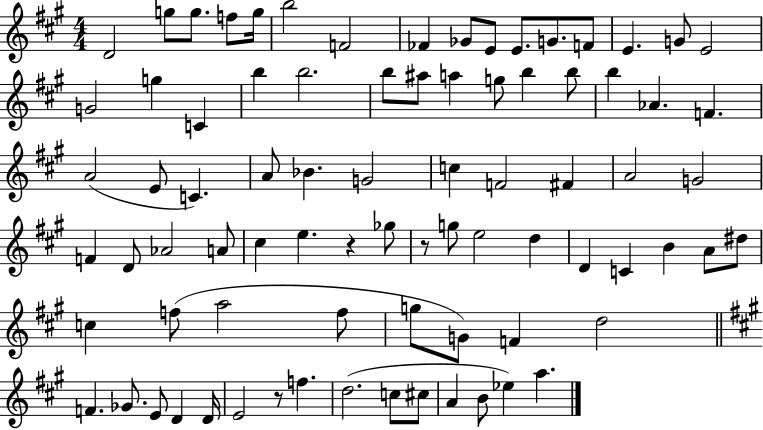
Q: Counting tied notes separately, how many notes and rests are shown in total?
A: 81